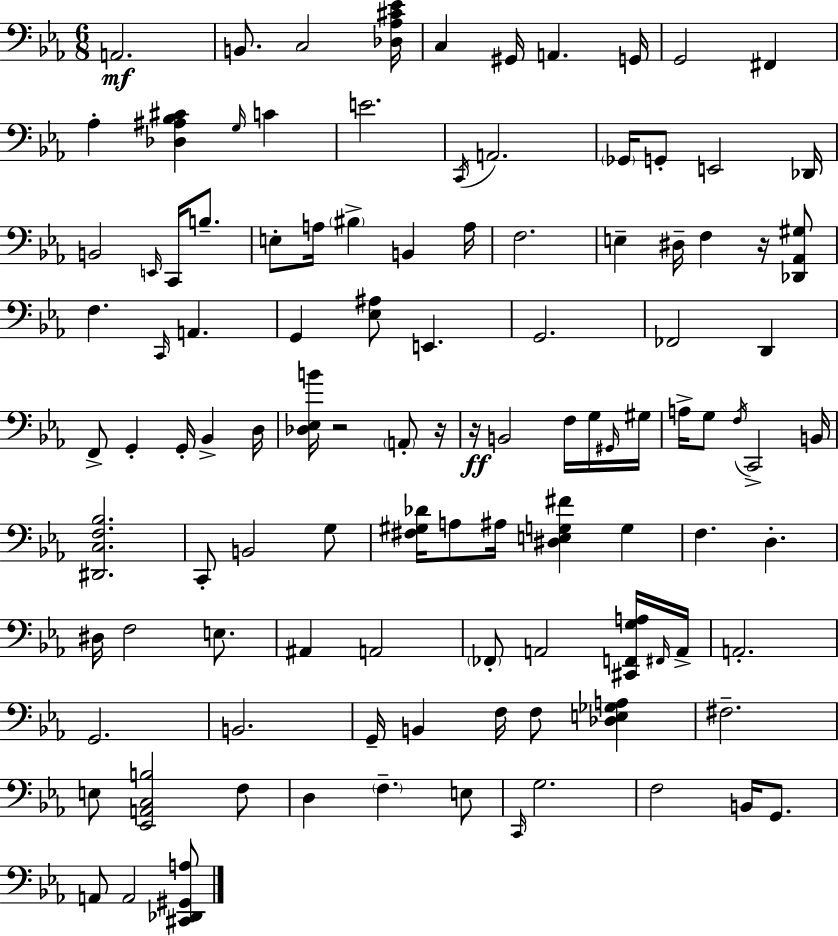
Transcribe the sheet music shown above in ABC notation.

X:1
T:
M:6/8
L:1/8
K:Cm clef=bass
!mf!=A,,6 | =B,,3/2 C,4 [_D,A,^CE]/2 | C,2 ^G,,/2 =A,,3 =G,,/2 | G,,4 ^F,,2 |
.A,2 [_D,^A,B,^C]2 {G,/2} =C2 | =E6 | {/C,,/2} =A,,6 | _G,,/2 .=G,, =E,,4 _D,,/2 |
=B,,4 {=E,,/2} C,,/2 !tenuto!=B,3/2 | .=E, =A,/2 !accent!^B,2 =B,,2 =A,/2 | F,6 | !tenuto!=E,2 !tenuto!^D,/2 F,2 z/2 [_D,,A,,^G,] |
F,3 {C,,/2} =A,,3 | G,,2 [E,^A,] =E,,3 | G,,6 | _F,,4 D,,2 |
!accent!F,, .G,,2 .G,,/2 !accent!B,,2 D,/2 | [_D,E,=B]/2 z4 .=A,, z/2 | !ff!z/2 =B,,4 F,/2 G,/2 {^G,,/2} ^G,/2 | !accent!=A,/2 G, {/F,/2} !accent!C,,4 =B,,/2 |
[^D,,C,F,B,]6 | .C,, =B,,4 G, | [^F,^G,_D]/2 =A, ^A,/2 [^D,=E,=G,^F]2 =G,2 | F,3 .D,3 |
^D,/2 F,4 =E,3/2 | ^A,,2 =A,,4 | ._F,, =A,,4 [^C,,=F,,G,=A,]/2 {^F,,/2} !accent!=A,,/2 | .=A,,6 |
G,,6 | =B,,6 | !tenuto!G,,/2 =B,,2 F,/2 F, [_D,=E,_G,=A,]2 | !tenuto!^F,6 |
=E, [_E,,=A,,C,=B,]4 F, | D,2 !tenuto!F,3 =E, | {C,,/2} G,6 | F,4 =B,,/2 G,,3/2 |
=A,, =A,,4 [^C,,_D,,^G,,=A,] |]